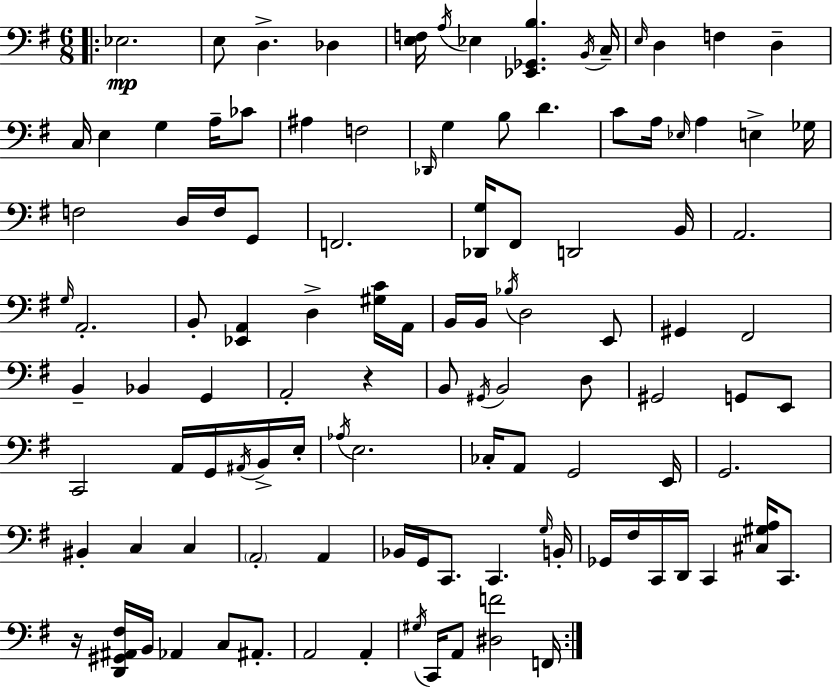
{
  \clef bass
  \numericTimeSignature
  \time 6/8
  \key e \minor
  \repeat volta 2 { \bar ".|:" ees2.\mp | e8 d4.-> des4 | <e f>16 \acciaccatura { a16 } ees4 <ees, ges, b>4. \acciaccatura { b,16 } c16-- | \grace { e16 } d4 f4 d4-- | \break c16 e4 g4 a16-- ces'8 | ais4 f2 | \grace { des,16 } g4 b8 d'4. | c'8 a16 \grace { ees16 } a4 e4-> ges16 | \break f2 d16 f16 g,8 | f,2. | <des, g>16 fis,8 d,2 b,16 | a,2. | \break \grace { g16 } a,2.-. | b,8-. <ees, a,>4 d4-> <gis c'>16 a,16 | b,16 b,16 \acciaccatura { bes16 } d2 e,8 | gis,4 fis,2 | \break b,4-- bes,4 g,4 | a,2-. r4 | b,8 \acciaccatura { gis,16 } b,2 d8 | gis,2 g,8 e,8 | \break c,2 a,16 g,16 \acciaccatura { ais,16 } b,16-> e16-. | \acciaccatura { aes16 } e2. | ces16-. a,8 g,2 e,16 | g,2. | \break bis,4-. c4 c4 | \parenthesize a,2-. a,4 | bes,16 g,16 c,8. c,4. \grace { g16 } b,16-. | ges,16 fis16 c,16 d,16 c,4 <cis gis a>16 c,8. | \break r16 <d, gis, ais, fis>16 b,16 aes,4 c8 ais,8.-. | a,2 a,4-. | \acciaccatura { gis16 } c,16 a,8 <dis f'>2 f,16 | }
}